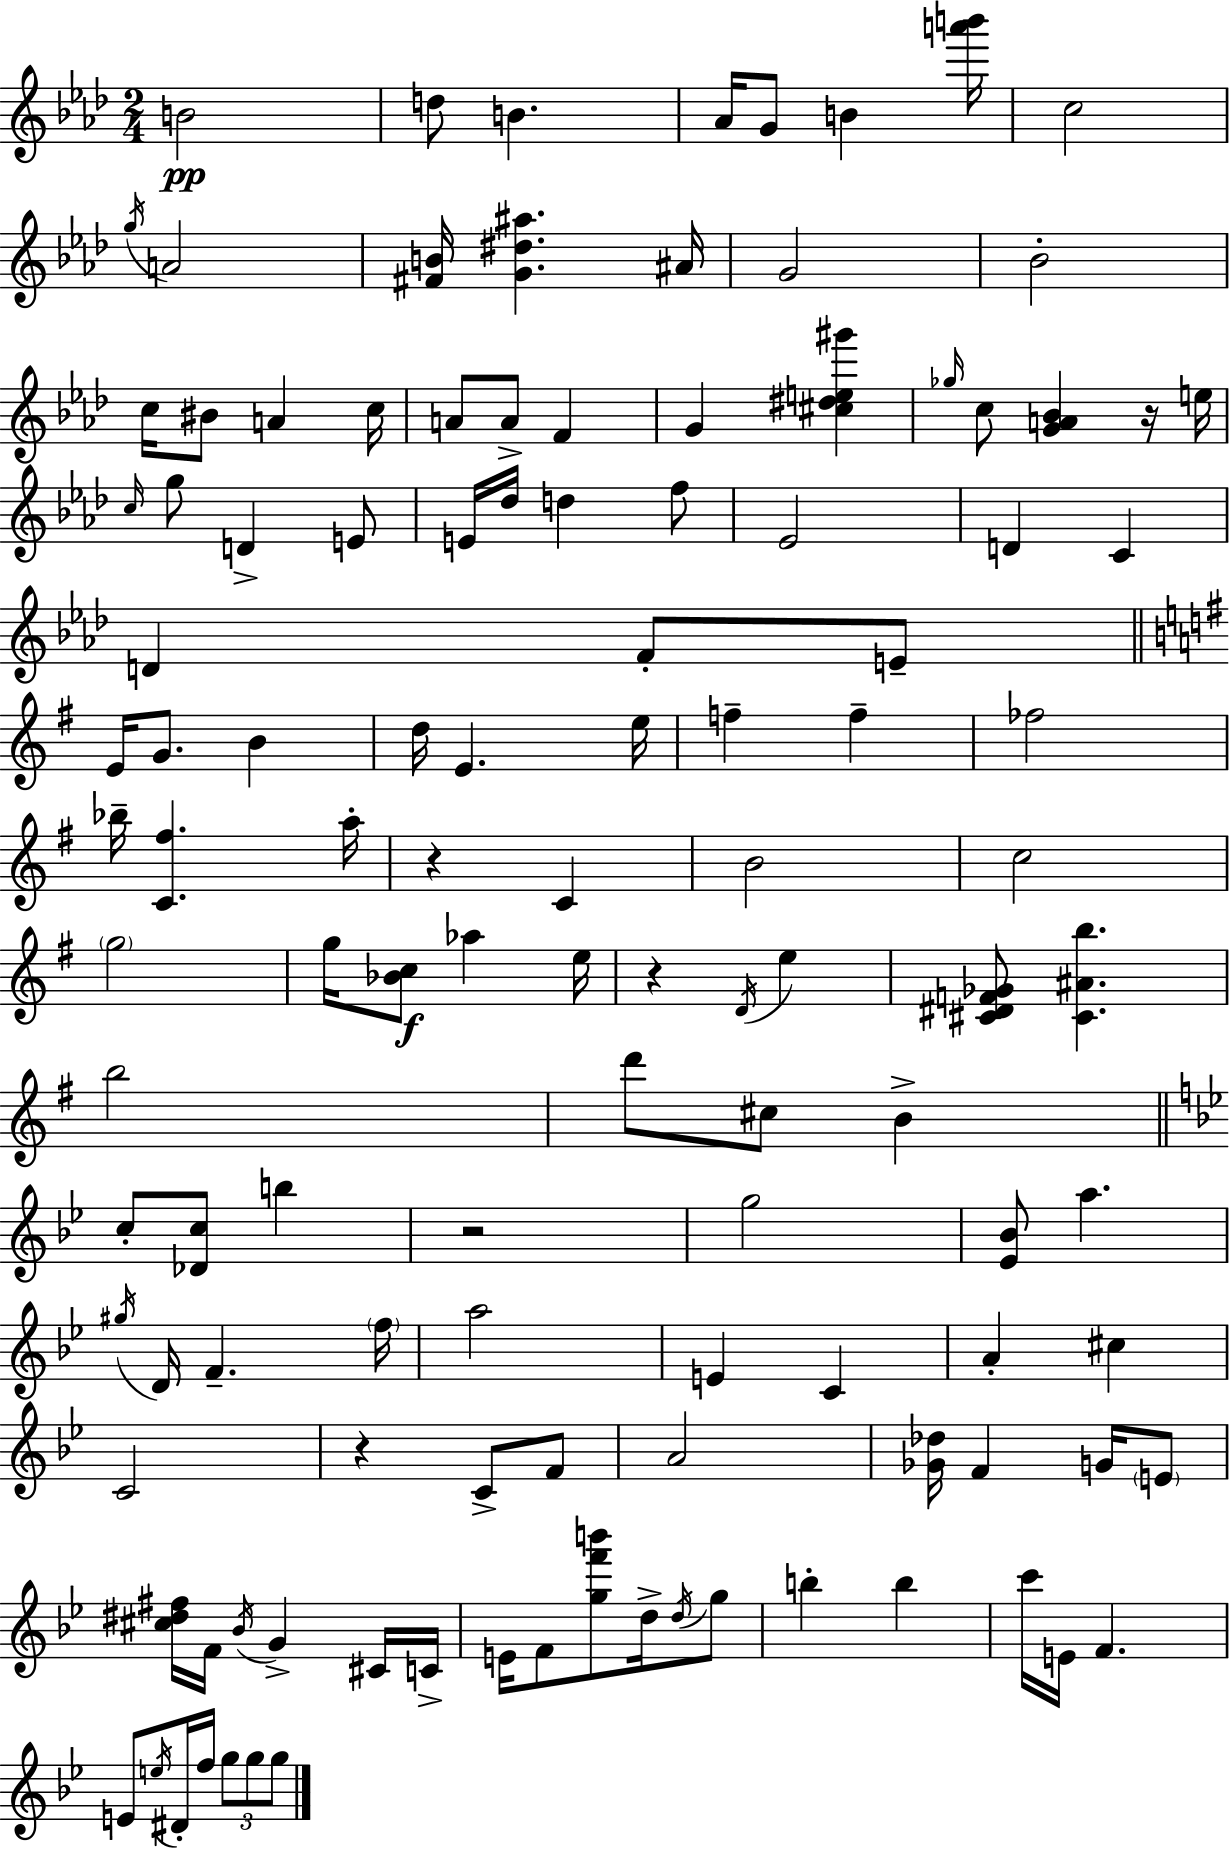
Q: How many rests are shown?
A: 5